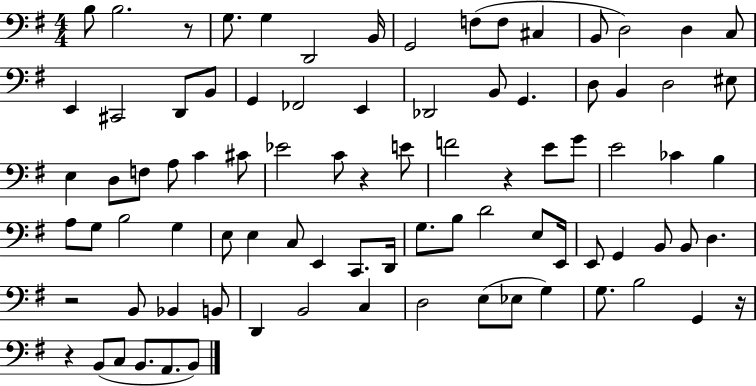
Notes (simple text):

B3/e B3/h. R/e G3/e. G3/q D2/h B2/s G2/h F3/e F3/e C#3/q B2/e D3/h D3/q C3/e E2/q C#2/h D2/e B2/e G2/q Fb2/h E2/q Db2/h B2/e G2/q. D3/e B2/q D3/h E#3/e E3/q D3/e F3/e A3/e C4/q C#4/e Eb4/h C4/e R/q E4/e F4/h R/q E4/e G4/e E4/h Cb4/q B3/q A3/e G3/e B3/h G3/q E3/e E3/q C3/e E2/q C2/e. D2/s G3/e. B3/e D4/h E3/e E2/s E2/e G2/q B2/e B2/e D3/q. R/h B2/e Bb2/q B2/e D2/q B2/h C3/q D3/h E3/e Eb3/e G3/q G3/e. B3/h G2/q R/s R/q B2/e C3/e B2/e. A2/e. B2/e